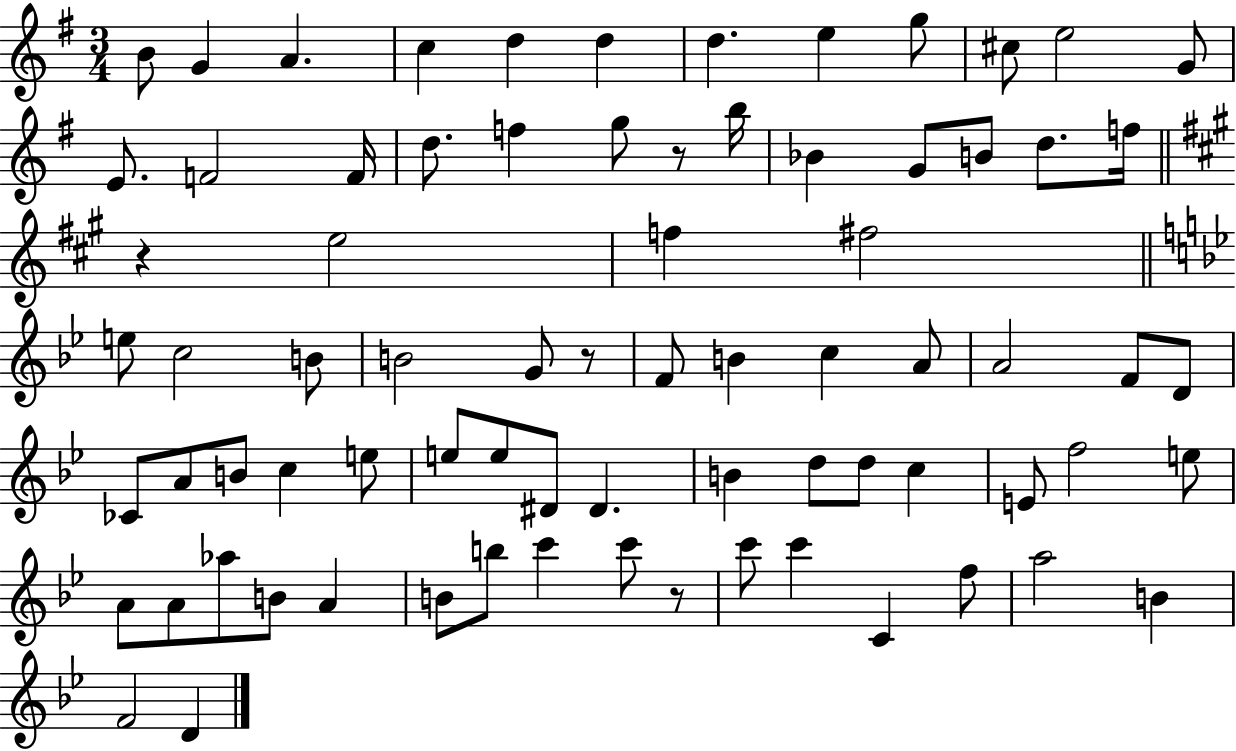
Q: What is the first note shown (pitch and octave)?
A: B4